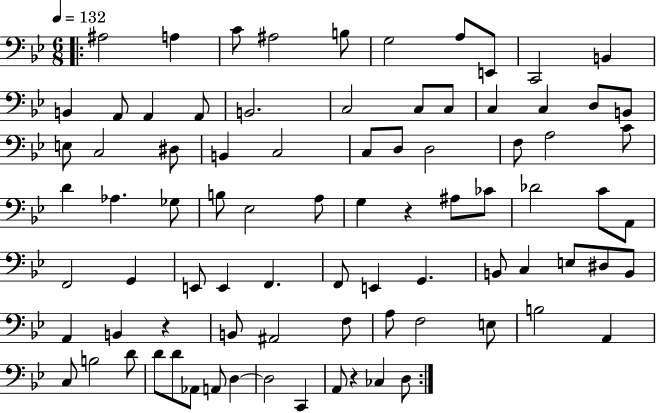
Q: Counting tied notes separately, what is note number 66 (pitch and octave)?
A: E3